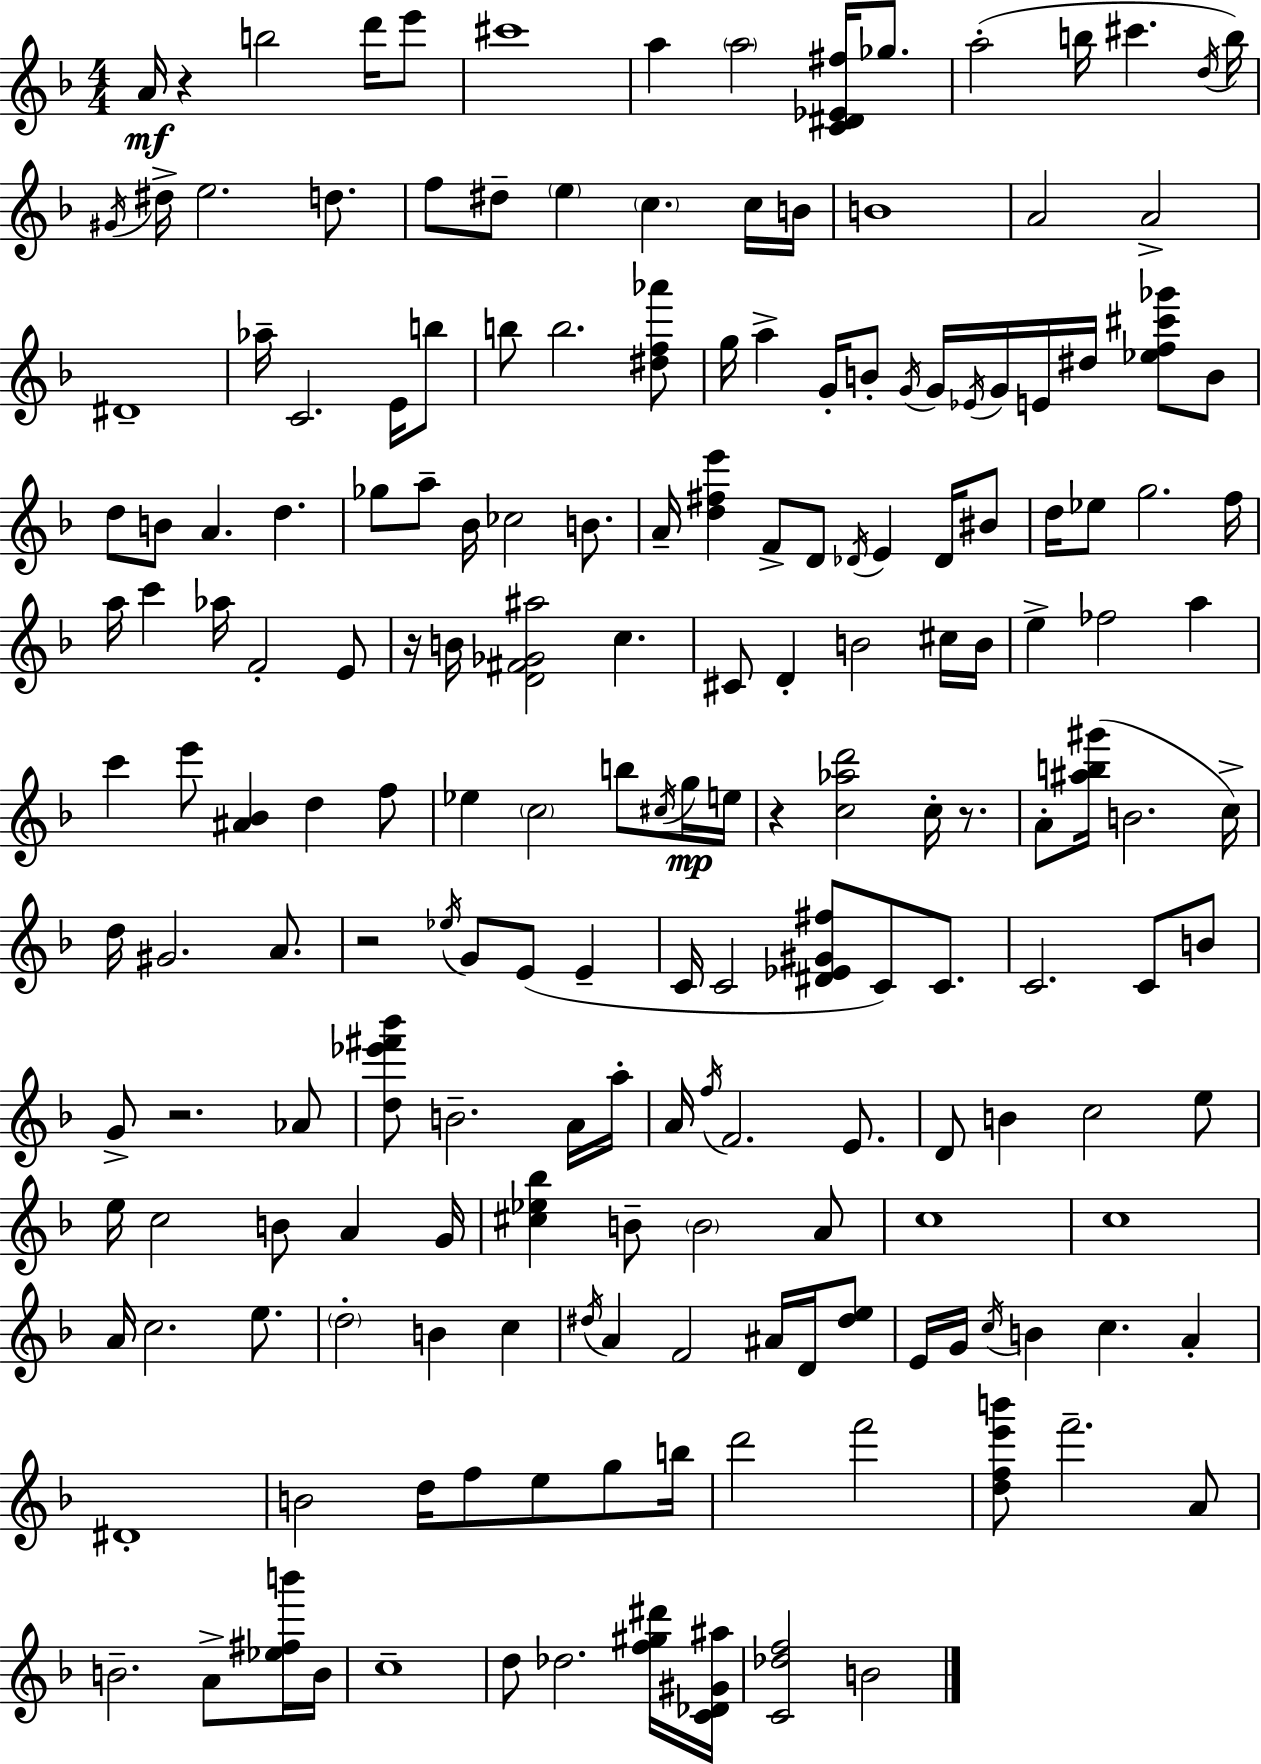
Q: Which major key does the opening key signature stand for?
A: F major